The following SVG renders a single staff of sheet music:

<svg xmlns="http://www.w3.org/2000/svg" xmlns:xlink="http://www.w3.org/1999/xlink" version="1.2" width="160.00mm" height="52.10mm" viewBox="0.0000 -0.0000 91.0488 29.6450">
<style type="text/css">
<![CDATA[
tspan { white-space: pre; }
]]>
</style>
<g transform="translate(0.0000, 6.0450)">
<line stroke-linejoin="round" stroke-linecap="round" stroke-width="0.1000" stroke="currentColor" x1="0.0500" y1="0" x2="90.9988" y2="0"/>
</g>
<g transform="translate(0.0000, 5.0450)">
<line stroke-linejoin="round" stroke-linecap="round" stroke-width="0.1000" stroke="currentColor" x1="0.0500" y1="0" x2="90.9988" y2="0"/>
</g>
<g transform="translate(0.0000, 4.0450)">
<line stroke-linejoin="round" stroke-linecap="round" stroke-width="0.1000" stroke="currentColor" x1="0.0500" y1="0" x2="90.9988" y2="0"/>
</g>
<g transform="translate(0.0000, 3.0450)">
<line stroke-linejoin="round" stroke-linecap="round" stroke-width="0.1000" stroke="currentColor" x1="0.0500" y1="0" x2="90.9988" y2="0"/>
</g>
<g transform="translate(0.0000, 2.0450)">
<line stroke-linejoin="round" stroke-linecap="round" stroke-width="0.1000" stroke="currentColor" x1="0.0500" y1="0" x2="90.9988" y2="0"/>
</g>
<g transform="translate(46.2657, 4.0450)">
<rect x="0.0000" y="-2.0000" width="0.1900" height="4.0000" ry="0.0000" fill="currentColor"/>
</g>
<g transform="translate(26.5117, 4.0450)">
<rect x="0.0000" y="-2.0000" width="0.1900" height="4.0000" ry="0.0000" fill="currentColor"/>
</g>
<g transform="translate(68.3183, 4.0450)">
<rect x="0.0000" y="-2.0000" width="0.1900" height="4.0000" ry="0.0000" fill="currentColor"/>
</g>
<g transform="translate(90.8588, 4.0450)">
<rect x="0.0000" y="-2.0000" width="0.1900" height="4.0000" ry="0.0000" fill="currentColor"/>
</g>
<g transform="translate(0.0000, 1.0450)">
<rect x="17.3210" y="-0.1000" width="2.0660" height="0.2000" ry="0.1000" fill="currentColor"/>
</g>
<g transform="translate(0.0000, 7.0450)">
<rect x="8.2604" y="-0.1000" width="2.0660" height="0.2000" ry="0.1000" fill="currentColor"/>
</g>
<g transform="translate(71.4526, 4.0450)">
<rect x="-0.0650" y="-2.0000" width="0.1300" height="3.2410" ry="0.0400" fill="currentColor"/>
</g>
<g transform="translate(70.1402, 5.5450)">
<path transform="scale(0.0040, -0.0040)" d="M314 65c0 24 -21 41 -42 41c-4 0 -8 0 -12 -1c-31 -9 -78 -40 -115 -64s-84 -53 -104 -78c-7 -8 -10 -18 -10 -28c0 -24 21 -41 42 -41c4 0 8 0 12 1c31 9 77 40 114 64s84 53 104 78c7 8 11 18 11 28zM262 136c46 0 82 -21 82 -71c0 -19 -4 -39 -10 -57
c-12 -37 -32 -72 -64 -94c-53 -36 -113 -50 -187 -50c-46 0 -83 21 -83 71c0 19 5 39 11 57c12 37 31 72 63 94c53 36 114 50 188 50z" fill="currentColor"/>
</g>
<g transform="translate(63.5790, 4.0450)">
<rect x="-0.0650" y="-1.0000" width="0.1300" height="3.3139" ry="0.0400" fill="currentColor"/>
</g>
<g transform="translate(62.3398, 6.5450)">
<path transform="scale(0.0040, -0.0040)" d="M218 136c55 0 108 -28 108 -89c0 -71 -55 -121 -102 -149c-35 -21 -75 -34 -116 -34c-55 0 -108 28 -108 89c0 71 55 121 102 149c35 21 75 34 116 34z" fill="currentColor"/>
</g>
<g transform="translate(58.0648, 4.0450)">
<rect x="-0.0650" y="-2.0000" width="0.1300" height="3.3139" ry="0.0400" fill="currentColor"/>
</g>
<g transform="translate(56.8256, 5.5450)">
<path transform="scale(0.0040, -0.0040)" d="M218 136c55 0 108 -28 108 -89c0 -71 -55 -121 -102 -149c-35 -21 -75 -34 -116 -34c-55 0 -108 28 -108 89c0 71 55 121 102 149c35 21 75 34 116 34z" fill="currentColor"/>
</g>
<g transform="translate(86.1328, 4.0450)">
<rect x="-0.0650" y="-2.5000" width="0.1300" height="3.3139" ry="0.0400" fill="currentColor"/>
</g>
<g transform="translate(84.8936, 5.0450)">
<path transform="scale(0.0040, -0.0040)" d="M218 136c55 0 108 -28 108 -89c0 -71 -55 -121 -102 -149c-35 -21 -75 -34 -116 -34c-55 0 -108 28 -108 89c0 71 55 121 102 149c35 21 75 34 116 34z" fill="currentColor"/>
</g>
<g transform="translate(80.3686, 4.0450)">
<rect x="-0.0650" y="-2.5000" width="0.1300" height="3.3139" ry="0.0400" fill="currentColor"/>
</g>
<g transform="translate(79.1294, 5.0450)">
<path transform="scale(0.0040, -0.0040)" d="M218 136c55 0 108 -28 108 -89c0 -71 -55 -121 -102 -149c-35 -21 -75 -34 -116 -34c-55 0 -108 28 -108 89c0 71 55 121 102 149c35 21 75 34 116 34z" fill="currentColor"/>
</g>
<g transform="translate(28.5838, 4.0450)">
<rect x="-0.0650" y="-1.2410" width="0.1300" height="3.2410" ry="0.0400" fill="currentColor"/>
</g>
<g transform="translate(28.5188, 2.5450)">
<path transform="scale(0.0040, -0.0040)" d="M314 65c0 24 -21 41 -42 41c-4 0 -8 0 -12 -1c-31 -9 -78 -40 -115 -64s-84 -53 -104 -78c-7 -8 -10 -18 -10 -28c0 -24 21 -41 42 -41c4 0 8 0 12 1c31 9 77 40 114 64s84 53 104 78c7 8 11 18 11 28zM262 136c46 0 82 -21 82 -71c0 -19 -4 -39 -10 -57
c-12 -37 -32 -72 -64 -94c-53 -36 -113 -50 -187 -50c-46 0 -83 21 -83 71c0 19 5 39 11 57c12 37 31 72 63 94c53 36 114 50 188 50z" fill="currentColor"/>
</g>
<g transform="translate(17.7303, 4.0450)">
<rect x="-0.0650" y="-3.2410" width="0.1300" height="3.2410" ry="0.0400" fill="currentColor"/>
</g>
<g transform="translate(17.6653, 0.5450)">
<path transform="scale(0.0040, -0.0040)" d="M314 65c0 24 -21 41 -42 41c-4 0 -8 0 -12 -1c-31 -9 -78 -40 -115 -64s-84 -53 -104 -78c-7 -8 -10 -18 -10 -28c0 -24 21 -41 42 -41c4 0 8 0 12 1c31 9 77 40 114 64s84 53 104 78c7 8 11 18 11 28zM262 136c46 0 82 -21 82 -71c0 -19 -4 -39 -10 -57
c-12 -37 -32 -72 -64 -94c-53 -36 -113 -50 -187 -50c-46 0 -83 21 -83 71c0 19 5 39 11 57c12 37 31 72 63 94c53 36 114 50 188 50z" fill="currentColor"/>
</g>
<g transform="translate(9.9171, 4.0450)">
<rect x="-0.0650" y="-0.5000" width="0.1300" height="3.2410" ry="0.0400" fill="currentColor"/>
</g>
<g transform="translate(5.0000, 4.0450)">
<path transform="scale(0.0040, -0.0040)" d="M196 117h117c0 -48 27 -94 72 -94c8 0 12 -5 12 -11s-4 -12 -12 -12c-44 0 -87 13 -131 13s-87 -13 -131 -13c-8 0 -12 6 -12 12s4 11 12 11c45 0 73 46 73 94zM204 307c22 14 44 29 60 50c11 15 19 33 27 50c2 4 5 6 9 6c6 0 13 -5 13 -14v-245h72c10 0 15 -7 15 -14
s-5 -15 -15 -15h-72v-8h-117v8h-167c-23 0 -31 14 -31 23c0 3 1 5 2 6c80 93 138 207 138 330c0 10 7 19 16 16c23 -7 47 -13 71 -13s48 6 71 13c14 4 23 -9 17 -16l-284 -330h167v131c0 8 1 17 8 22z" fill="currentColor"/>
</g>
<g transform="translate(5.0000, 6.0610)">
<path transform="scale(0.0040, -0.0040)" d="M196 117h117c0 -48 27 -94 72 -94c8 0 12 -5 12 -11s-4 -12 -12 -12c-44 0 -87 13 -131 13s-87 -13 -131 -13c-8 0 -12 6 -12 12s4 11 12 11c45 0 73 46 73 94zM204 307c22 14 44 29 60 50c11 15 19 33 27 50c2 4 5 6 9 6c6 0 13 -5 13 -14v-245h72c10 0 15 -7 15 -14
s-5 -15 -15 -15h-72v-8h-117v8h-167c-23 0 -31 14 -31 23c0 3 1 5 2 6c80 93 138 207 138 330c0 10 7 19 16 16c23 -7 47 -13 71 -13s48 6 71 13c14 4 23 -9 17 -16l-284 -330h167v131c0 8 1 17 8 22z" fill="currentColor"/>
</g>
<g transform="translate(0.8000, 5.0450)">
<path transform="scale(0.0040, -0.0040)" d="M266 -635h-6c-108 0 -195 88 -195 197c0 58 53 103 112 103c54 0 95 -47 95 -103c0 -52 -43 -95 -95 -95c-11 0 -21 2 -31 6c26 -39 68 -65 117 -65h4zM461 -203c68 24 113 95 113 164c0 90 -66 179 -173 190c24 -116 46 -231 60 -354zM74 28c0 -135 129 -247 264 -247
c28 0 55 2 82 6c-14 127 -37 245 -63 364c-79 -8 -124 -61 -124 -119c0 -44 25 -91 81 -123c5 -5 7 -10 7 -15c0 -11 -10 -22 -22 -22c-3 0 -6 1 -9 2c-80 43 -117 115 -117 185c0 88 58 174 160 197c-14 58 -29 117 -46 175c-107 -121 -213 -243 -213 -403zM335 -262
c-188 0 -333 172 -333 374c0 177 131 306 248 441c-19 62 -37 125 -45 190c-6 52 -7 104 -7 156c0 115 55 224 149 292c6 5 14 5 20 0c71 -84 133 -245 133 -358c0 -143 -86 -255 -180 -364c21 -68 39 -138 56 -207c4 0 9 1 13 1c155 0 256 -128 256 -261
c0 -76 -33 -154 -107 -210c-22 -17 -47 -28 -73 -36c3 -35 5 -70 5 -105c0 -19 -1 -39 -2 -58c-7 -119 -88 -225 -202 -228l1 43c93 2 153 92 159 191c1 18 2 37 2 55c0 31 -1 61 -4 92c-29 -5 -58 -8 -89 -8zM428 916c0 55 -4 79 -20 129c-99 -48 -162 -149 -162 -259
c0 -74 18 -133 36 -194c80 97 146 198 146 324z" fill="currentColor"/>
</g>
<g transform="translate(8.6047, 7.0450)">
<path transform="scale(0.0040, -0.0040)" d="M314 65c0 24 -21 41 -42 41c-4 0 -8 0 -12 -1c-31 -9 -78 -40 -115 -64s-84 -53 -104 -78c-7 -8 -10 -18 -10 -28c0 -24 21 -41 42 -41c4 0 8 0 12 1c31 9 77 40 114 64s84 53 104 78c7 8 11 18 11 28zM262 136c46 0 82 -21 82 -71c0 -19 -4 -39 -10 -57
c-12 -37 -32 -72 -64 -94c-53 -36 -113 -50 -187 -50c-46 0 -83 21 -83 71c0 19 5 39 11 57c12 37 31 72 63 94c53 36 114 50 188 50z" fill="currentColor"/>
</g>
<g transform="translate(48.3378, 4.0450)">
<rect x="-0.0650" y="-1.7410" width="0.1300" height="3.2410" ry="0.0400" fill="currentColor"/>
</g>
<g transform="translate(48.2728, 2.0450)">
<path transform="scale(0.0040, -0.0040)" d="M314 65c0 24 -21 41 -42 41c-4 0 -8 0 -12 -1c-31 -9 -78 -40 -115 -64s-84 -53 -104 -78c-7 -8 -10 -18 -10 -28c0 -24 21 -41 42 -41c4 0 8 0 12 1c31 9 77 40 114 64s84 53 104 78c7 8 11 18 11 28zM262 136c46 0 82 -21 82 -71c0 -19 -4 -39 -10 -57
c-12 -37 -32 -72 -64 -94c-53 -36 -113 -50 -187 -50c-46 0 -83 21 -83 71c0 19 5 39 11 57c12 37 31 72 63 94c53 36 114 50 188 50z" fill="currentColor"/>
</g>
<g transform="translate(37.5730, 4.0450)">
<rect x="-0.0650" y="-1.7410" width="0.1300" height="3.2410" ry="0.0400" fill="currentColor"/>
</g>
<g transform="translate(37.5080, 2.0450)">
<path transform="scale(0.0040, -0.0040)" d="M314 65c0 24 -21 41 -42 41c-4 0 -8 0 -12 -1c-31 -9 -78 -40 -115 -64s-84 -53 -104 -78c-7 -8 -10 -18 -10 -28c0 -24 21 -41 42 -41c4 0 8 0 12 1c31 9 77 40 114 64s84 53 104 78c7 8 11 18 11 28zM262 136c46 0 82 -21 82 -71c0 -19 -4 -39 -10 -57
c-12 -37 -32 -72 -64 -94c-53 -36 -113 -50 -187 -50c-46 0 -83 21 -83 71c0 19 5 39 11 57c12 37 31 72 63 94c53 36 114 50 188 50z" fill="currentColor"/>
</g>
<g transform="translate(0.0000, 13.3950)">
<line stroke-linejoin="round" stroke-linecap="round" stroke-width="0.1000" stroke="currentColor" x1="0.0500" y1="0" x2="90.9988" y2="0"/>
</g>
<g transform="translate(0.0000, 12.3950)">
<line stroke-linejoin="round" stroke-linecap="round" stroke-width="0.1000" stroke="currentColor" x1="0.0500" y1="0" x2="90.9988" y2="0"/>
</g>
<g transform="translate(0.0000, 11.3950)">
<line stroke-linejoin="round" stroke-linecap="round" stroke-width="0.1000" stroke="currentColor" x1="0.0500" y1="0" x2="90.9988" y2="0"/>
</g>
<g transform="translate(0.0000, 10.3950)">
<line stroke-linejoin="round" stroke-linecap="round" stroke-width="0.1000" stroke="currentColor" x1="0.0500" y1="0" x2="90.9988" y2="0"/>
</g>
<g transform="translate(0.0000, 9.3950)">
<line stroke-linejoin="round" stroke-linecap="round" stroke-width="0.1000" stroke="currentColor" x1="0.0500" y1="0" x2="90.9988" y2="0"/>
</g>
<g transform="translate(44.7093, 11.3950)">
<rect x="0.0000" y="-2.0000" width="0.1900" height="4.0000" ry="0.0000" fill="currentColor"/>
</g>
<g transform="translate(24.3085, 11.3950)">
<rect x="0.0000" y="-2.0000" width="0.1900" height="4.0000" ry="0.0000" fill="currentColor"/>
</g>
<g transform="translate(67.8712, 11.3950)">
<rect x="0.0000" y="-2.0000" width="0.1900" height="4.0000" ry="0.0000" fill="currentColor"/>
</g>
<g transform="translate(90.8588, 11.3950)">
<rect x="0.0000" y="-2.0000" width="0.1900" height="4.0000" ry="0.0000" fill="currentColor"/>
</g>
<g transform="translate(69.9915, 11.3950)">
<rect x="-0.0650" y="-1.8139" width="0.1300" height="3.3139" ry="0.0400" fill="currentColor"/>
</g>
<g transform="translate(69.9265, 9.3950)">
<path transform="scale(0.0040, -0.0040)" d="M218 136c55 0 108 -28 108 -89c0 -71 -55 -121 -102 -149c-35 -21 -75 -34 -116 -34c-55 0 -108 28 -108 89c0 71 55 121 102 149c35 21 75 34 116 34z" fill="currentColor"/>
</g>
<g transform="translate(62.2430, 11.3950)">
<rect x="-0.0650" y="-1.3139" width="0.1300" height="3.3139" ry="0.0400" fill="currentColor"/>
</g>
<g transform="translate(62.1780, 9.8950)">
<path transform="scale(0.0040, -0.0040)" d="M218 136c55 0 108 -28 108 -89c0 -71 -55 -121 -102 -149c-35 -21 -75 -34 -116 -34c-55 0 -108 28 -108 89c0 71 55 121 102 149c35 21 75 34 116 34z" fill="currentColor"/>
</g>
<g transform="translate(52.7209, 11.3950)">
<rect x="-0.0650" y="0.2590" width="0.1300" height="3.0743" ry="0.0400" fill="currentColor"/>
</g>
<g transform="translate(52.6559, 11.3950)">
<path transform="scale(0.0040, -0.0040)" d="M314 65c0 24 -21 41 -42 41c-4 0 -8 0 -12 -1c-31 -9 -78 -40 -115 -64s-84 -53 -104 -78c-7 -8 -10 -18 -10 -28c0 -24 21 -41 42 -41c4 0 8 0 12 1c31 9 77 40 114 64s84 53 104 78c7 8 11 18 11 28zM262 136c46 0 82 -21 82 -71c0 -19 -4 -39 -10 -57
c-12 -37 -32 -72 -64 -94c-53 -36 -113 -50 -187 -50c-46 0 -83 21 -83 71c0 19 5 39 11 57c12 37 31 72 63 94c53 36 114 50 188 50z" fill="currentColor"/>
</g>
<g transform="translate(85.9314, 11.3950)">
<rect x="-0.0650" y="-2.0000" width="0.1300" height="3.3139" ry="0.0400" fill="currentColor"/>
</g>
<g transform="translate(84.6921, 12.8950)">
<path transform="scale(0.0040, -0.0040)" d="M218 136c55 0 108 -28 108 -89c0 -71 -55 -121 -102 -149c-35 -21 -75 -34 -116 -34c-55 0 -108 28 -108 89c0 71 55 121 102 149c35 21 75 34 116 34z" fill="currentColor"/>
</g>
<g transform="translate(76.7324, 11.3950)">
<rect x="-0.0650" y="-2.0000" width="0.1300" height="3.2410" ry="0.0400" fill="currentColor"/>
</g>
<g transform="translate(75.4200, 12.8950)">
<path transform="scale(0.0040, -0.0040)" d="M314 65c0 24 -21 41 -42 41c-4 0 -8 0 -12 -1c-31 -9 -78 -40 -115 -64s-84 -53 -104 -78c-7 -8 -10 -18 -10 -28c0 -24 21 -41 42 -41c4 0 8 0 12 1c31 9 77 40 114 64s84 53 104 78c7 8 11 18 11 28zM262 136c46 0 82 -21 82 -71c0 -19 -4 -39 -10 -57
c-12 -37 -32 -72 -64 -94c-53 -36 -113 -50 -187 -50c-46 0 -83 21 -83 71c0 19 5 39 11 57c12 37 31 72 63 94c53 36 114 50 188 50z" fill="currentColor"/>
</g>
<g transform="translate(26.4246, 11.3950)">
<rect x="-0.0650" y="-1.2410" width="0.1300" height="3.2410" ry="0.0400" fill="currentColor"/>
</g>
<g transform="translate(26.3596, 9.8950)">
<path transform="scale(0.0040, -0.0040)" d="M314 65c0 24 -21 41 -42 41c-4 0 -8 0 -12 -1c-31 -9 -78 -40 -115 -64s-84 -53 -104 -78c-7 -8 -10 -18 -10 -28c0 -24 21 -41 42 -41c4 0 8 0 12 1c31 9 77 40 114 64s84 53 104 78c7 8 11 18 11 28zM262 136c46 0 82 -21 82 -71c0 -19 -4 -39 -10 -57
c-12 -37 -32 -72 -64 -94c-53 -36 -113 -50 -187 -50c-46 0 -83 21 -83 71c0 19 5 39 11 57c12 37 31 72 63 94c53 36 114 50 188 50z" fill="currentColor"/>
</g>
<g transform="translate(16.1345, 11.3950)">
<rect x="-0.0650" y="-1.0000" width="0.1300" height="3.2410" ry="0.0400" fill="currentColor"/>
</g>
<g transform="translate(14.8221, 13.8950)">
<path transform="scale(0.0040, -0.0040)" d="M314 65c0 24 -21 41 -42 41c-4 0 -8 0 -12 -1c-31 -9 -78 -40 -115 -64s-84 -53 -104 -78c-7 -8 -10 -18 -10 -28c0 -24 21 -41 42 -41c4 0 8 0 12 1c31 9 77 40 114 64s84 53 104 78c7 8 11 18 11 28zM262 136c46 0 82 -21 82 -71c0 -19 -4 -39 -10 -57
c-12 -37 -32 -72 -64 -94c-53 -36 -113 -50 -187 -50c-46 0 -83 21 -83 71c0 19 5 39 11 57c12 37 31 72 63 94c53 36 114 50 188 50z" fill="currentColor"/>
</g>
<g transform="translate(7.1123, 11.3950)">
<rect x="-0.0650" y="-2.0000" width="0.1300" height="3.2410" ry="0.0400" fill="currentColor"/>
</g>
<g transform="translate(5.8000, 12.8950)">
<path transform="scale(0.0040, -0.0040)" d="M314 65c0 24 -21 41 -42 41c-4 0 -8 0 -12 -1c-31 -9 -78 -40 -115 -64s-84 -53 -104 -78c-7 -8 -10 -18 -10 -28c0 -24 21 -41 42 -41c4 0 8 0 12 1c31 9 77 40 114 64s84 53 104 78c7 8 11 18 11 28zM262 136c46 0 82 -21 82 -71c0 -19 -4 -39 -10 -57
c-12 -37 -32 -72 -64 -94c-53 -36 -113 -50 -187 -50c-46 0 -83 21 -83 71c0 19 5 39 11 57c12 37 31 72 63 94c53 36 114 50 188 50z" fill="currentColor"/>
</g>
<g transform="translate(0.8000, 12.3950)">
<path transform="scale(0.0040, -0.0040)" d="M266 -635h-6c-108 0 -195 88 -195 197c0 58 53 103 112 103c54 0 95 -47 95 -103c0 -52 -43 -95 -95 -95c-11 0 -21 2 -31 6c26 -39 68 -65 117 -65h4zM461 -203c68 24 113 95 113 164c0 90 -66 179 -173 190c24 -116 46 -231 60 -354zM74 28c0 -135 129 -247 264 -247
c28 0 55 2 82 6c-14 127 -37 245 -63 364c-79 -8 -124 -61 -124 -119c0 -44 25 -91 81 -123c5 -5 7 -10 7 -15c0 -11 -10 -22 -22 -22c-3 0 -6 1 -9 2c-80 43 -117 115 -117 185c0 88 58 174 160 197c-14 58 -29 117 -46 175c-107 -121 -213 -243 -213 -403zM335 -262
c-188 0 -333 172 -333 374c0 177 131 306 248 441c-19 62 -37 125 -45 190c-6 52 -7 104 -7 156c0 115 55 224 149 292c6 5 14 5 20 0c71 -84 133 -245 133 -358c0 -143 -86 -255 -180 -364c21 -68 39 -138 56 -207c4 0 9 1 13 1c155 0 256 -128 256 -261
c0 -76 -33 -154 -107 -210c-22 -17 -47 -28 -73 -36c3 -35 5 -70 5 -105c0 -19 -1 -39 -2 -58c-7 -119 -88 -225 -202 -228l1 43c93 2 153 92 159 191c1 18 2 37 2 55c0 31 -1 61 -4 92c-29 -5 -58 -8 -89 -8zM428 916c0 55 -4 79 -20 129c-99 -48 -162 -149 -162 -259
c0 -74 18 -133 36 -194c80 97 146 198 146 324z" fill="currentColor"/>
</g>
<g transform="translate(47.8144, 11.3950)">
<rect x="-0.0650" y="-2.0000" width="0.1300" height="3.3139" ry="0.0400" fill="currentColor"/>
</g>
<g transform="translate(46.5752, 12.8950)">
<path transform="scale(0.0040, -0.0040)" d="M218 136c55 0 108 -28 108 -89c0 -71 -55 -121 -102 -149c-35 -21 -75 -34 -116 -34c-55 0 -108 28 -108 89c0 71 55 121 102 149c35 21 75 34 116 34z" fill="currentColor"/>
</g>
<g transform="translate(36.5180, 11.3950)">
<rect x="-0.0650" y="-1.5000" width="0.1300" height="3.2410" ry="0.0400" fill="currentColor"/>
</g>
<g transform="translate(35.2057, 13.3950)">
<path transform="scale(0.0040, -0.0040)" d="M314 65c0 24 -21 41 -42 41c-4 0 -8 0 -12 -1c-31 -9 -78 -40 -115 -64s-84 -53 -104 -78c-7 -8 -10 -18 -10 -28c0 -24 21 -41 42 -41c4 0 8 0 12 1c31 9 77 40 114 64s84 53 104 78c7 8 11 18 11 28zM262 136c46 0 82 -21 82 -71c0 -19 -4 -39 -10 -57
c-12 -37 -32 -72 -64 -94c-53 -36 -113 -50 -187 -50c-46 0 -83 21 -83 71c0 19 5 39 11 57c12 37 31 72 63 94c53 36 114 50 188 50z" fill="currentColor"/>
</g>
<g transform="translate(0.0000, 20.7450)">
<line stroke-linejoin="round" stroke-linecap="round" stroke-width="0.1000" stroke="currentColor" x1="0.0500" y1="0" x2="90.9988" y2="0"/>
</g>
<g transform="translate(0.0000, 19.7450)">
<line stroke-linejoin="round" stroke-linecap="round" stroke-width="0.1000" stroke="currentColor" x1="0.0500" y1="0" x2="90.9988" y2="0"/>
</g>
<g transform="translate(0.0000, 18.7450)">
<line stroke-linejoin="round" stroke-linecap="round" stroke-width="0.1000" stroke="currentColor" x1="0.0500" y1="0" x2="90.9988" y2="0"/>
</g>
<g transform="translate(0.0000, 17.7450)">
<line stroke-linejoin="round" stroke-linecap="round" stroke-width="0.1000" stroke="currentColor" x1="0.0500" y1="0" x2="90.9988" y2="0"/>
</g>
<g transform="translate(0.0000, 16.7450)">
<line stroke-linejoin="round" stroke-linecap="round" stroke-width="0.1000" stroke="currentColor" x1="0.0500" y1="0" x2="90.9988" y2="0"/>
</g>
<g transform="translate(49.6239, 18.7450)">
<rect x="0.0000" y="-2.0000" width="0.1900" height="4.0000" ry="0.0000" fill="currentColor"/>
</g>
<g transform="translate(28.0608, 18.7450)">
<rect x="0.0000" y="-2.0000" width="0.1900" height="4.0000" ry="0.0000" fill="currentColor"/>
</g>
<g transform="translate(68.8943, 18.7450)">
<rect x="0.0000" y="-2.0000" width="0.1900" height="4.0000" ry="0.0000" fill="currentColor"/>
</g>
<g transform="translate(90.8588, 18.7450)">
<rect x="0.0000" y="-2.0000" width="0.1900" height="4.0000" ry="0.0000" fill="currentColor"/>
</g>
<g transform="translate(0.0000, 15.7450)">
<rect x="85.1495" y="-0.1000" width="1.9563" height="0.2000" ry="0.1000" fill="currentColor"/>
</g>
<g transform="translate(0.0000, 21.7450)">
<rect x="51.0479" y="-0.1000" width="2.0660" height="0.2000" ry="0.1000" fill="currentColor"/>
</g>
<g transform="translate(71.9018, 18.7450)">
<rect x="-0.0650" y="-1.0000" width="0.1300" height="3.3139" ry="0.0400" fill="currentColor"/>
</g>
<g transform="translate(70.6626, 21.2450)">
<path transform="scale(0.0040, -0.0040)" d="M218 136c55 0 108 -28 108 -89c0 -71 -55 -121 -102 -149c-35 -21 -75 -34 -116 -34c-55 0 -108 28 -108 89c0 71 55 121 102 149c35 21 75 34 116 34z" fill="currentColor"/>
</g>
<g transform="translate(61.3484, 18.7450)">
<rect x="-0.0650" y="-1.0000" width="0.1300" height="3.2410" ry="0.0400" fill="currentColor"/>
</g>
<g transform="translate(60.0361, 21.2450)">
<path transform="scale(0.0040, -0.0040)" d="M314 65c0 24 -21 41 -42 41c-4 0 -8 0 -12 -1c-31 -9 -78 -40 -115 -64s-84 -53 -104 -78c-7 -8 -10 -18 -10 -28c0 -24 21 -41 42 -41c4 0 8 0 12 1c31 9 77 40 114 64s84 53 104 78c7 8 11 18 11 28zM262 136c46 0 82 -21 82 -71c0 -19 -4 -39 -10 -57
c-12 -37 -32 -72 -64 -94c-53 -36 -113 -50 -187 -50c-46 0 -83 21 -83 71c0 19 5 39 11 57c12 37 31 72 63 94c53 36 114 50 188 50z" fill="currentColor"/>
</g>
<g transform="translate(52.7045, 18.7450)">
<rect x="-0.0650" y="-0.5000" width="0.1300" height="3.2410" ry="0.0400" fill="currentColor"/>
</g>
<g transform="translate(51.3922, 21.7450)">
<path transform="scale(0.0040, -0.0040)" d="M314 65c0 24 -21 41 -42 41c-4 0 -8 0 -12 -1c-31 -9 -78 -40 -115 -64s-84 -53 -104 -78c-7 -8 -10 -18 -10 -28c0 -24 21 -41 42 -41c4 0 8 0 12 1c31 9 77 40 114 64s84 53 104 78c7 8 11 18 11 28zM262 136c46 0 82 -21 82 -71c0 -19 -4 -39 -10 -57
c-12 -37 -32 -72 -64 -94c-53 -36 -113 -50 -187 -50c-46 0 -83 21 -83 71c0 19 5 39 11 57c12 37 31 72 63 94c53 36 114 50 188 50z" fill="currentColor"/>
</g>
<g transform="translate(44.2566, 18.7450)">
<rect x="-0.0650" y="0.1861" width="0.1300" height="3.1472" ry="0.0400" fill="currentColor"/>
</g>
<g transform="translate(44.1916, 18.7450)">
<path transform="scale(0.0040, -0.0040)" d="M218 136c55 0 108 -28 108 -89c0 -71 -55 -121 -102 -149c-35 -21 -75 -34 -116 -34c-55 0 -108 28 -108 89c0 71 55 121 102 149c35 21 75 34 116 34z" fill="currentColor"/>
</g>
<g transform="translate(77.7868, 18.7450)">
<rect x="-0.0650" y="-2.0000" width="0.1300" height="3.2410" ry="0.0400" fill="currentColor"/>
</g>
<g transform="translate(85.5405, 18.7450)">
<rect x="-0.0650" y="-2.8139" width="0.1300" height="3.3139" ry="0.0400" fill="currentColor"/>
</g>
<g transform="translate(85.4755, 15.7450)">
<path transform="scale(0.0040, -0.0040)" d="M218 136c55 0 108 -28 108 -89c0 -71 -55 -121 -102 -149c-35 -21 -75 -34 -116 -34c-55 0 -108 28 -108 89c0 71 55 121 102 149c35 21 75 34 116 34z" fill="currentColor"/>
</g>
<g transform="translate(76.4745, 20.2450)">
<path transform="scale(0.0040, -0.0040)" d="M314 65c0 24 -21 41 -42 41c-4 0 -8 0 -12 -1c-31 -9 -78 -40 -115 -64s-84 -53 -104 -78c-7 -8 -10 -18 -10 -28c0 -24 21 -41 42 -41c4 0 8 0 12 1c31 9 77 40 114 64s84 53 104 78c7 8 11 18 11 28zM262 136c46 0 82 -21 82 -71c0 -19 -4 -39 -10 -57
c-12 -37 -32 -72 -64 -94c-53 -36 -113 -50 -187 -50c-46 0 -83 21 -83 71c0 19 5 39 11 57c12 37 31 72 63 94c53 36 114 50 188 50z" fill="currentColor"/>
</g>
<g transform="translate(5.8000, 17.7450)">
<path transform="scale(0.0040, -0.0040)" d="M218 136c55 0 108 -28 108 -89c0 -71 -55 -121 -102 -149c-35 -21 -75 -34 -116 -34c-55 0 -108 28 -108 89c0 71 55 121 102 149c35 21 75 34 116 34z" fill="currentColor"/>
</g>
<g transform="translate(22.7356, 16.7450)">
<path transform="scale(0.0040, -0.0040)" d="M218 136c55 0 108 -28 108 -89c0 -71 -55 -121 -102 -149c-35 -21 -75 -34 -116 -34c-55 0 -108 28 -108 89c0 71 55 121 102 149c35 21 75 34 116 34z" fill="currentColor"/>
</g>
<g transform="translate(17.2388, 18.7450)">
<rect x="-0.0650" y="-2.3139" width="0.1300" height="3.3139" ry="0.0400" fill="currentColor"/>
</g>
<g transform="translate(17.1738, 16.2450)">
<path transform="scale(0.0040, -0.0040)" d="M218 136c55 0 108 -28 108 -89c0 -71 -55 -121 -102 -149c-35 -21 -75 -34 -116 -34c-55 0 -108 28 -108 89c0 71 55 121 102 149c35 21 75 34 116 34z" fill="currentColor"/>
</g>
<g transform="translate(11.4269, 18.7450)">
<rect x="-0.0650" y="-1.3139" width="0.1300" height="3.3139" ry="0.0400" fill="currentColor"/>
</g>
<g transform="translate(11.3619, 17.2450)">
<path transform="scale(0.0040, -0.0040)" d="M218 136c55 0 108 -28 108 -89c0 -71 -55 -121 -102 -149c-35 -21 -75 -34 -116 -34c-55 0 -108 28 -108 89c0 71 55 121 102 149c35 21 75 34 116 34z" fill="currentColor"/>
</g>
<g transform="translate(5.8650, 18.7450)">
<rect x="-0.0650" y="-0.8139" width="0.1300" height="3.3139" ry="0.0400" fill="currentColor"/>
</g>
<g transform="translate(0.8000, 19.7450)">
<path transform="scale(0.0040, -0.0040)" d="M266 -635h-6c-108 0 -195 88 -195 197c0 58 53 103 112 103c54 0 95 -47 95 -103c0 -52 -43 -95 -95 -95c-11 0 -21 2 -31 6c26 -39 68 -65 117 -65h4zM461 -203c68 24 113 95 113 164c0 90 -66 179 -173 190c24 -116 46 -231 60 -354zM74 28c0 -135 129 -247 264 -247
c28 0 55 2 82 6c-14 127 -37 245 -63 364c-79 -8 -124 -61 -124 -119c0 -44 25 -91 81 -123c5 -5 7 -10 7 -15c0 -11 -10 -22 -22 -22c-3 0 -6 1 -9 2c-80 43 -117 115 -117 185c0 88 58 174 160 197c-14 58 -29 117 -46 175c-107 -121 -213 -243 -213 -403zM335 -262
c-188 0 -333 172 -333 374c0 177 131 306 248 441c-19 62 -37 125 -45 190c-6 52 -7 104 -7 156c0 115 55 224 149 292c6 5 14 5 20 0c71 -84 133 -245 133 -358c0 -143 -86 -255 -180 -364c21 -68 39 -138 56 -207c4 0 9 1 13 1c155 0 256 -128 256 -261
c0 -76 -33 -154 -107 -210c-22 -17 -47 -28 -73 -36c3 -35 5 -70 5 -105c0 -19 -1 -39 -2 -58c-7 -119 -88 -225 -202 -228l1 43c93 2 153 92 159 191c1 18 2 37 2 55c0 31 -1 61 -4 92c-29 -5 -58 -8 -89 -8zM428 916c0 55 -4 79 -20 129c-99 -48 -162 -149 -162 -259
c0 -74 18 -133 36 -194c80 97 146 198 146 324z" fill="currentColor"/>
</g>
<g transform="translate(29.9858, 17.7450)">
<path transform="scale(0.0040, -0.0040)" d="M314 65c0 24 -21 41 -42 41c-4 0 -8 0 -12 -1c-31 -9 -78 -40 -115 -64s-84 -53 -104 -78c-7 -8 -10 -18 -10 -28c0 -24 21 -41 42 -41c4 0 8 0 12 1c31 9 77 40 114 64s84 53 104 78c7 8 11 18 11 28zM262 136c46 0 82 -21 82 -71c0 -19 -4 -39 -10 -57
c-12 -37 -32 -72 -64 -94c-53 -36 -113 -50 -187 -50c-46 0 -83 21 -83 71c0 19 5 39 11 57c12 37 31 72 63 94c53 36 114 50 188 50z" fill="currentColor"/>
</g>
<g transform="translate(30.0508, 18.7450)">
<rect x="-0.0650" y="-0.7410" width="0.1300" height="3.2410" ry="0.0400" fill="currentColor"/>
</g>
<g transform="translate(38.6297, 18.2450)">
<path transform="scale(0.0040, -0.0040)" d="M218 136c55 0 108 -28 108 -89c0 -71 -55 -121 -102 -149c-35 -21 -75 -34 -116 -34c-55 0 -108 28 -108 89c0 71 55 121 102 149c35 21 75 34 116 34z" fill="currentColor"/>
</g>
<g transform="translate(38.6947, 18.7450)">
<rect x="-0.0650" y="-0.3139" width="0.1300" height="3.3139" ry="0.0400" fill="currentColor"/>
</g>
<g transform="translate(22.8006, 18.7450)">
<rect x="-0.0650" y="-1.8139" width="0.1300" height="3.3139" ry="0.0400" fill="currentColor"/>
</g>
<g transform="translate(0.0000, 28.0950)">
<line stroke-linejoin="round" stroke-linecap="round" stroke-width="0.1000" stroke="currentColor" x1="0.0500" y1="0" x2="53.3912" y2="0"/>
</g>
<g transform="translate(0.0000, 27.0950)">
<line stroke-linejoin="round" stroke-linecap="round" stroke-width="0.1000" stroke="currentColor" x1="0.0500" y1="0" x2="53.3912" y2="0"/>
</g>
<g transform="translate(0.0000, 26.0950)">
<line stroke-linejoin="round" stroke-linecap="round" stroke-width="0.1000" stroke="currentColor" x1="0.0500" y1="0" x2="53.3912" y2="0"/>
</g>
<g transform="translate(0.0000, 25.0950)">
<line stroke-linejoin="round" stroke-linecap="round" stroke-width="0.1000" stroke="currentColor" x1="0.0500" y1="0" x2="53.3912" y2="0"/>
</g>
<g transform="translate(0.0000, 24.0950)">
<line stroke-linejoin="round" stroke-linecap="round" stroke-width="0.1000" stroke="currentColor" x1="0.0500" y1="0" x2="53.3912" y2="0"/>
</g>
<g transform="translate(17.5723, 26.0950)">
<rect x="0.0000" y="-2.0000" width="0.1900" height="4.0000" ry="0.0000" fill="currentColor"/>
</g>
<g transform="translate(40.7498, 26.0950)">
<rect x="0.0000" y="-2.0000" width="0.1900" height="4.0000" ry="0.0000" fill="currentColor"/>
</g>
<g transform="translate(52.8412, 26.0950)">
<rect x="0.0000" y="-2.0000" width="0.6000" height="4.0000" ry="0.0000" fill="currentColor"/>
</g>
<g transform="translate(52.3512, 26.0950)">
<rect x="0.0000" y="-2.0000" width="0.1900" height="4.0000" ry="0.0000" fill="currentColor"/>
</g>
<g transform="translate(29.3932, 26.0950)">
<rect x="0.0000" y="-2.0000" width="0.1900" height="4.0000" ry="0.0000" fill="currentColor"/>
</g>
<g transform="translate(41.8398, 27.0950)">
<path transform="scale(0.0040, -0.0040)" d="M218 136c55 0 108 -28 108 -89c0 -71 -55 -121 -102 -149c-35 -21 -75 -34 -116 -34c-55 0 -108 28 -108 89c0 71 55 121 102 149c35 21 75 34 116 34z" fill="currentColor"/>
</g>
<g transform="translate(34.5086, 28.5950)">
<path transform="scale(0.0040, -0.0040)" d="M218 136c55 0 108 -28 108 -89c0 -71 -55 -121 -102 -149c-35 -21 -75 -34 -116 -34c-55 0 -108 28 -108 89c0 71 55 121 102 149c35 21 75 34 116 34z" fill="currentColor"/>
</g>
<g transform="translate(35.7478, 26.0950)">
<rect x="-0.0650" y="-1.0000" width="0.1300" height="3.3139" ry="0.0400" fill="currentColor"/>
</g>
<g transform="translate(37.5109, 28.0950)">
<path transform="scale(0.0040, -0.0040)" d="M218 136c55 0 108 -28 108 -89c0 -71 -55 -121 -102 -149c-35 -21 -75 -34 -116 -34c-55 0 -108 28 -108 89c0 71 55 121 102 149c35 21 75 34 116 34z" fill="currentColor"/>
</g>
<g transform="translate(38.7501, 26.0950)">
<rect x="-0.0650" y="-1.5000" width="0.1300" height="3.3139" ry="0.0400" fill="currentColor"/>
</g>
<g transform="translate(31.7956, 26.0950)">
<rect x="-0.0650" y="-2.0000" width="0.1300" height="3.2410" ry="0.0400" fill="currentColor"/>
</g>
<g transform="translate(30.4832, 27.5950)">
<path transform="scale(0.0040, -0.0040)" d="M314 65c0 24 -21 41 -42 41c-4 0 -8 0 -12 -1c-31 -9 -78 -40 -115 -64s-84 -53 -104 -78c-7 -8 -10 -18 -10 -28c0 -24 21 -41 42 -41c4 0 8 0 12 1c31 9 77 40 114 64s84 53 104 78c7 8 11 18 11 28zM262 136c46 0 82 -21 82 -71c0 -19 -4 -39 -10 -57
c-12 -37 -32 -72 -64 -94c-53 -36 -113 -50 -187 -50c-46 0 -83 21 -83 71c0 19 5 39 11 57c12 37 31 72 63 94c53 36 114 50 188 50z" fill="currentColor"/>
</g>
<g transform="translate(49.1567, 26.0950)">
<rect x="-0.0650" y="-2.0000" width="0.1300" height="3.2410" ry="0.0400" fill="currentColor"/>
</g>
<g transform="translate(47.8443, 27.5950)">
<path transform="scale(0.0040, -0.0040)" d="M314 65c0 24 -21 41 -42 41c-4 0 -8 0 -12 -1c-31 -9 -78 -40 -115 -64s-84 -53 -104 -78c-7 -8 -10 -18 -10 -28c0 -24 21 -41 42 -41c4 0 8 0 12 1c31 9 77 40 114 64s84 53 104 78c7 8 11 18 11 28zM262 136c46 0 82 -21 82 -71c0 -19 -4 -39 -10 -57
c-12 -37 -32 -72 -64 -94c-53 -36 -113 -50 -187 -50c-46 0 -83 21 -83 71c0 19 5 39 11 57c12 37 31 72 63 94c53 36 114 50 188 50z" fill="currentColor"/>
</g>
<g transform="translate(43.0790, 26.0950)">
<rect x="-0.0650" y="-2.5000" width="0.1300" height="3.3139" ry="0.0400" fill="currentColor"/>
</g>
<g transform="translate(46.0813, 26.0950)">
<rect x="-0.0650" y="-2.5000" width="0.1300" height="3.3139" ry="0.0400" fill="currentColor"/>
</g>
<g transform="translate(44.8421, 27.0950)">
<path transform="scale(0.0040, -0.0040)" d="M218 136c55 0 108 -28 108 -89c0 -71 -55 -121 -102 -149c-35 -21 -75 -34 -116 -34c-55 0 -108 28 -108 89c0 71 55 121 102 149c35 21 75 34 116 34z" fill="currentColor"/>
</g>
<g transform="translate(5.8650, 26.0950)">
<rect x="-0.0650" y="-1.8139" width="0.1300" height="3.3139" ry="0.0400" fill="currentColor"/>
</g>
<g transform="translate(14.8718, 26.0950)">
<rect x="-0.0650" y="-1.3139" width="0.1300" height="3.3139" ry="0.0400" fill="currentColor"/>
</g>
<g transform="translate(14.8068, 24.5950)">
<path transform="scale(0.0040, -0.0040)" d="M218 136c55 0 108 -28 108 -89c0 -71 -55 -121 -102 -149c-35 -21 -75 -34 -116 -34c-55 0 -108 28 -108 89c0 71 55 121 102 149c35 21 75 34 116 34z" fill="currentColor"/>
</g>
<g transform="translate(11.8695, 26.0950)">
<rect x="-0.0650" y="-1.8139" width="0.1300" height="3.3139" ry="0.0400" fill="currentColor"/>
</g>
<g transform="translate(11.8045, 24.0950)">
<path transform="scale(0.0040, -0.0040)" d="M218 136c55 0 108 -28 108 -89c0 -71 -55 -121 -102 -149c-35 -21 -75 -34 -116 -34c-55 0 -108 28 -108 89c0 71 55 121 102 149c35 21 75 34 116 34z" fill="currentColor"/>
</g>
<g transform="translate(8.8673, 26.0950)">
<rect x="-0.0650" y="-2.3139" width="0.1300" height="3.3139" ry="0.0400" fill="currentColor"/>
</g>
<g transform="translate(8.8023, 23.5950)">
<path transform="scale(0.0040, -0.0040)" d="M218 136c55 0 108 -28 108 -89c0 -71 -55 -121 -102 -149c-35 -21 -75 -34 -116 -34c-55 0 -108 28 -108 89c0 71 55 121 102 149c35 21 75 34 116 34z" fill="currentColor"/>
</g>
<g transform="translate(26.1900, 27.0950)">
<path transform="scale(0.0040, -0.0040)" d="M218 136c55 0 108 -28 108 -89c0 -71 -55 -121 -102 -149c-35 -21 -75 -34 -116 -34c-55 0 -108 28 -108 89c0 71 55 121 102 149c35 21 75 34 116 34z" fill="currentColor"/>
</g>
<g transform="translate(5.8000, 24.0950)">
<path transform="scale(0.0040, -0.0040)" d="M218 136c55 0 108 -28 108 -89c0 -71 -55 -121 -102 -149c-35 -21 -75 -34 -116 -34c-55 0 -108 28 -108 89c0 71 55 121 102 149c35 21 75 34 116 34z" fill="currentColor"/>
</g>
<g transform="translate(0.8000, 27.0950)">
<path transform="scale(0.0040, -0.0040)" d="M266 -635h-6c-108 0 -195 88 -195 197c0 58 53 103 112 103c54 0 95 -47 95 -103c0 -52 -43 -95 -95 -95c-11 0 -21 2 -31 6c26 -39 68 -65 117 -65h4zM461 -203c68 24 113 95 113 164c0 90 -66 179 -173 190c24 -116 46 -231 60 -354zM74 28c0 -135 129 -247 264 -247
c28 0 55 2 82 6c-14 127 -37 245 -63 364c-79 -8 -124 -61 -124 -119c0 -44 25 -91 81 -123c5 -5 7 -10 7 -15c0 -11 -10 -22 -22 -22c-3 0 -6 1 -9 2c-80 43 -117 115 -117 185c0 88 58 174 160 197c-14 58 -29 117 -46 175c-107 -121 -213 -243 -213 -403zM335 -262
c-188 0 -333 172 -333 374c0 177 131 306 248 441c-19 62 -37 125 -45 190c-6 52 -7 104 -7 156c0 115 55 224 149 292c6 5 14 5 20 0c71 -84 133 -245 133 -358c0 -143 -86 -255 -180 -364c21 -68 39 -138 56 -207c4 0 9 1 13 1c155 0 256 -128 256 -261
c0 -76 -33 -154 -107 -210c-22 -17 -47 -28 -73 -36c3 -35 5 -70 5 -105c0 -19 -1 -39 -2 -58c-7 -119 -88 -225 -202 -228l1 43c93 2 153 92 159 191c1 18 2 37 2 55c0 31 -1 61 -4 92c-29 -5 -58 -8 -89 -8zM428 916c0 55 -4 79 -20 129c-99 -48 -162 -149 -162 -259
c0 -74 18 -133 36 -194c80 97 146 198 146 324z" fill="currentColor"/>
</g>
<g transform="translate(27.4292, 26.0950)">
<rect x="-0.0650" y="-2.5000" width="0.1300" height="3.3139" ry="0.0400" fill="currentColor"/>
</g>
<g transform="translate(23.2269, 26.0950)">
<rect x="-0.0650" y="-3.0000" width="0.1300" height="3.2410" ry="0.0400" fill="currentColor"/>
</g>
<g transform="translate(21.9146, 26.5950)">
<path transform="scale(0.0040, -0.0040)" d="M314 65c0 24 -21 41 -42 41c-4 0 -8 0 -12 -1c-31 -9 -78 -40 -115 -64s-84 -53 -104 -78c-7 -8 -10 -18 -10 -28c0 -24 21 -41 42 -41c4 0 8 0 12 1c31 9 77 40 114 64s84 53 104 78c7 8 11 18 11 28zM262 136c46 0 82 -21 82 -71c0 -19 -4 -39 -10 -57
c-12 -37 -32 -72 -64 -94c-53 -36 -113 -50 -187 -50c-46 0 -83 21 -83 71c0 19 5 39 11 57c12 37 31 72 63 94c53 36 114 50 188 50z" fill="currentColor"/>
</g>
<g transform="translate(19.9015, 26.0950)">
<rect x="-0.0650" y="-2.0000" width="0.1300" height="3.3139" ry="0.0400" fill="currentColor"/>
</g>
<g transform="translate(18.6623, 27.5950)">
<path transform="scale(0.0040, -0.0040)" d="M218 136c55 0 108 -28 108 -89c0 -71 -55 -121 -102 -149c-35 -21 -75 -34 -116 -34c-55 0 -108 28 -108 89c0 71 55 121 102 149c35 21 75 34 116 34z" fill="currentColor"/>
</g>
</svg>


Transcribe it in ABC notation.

X:1
T:
M:4/4
L:1/8
K:C
C4 b4 | e4 f4 | f4 F2 D2 | F4 G2 G2 |
F4 D4 | e4 E4 | F2 B4 e2 | f2 F4 F2 |
d2 e2 g2 f2 | d4 c2 B2 | C4 D4 | D2 F4 a2 |
f2 g2 f2 e2 | F2 A4 G2 | F4 D2 E2 | G2 G2 F4 |]